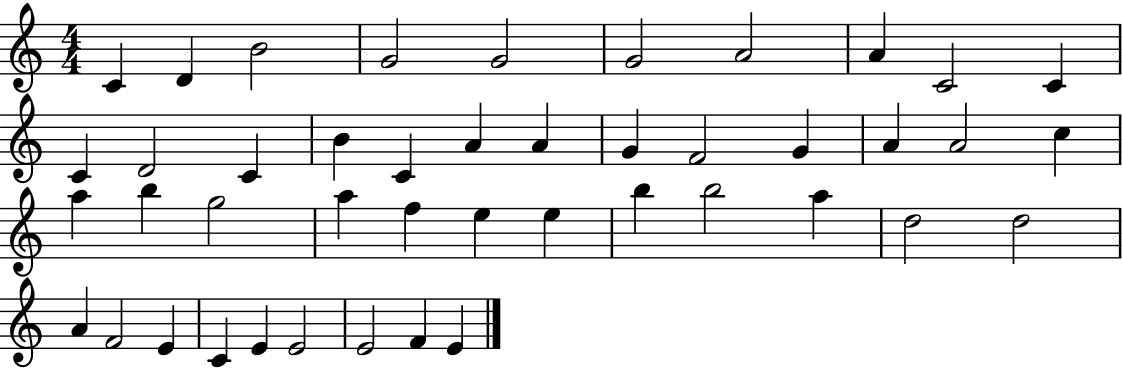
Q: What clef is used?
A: treble